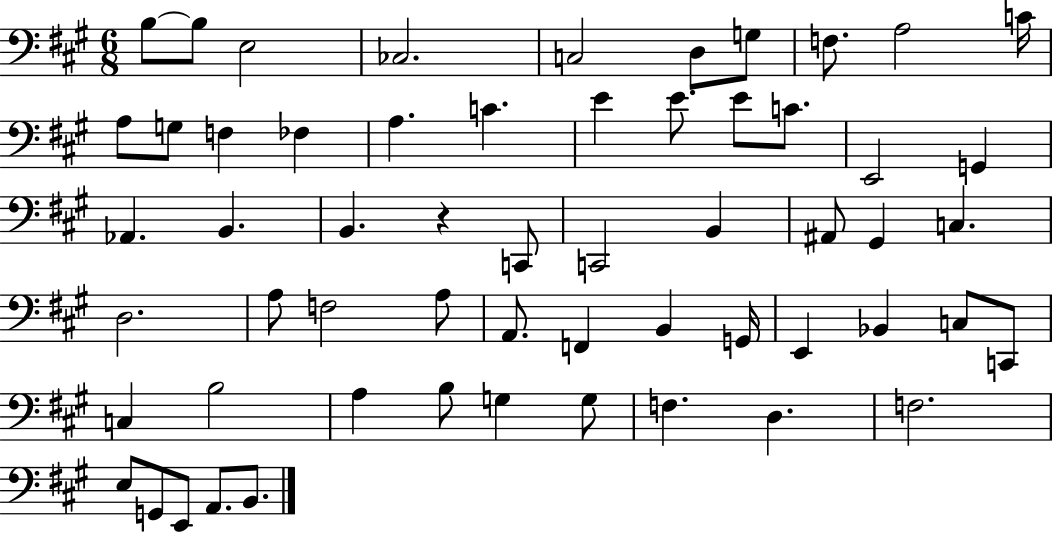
X:1
T:
M:6/8
L:1/8
K:A clef=bass
B,- B, E,4 | _C,6 | =C,4 D, =G, | =F,3/2 A,4 =C/2 |
A, =G, =F,2 _F,2 | A,3 =C3 | E2 E3/2 E =C3/2 | E,,4 =G,,2 |
_A,,3 B,,3 | B,,3 z2 =C,, | =C,,4 B,,2 | ^A,, G,,2 =C,3 |
D,6 | A, =F,4 A, | A,,3/2 =F,,2 B,,2 =G,,/2 | E,,2 _B,,2 =C, =C,, |
=C,2 B,4 | A,2 B, =G,2 =G, | =F,3 D,3 | =F,6 |
E, =G,, E,, A,,3/2 B,,3/2 |]